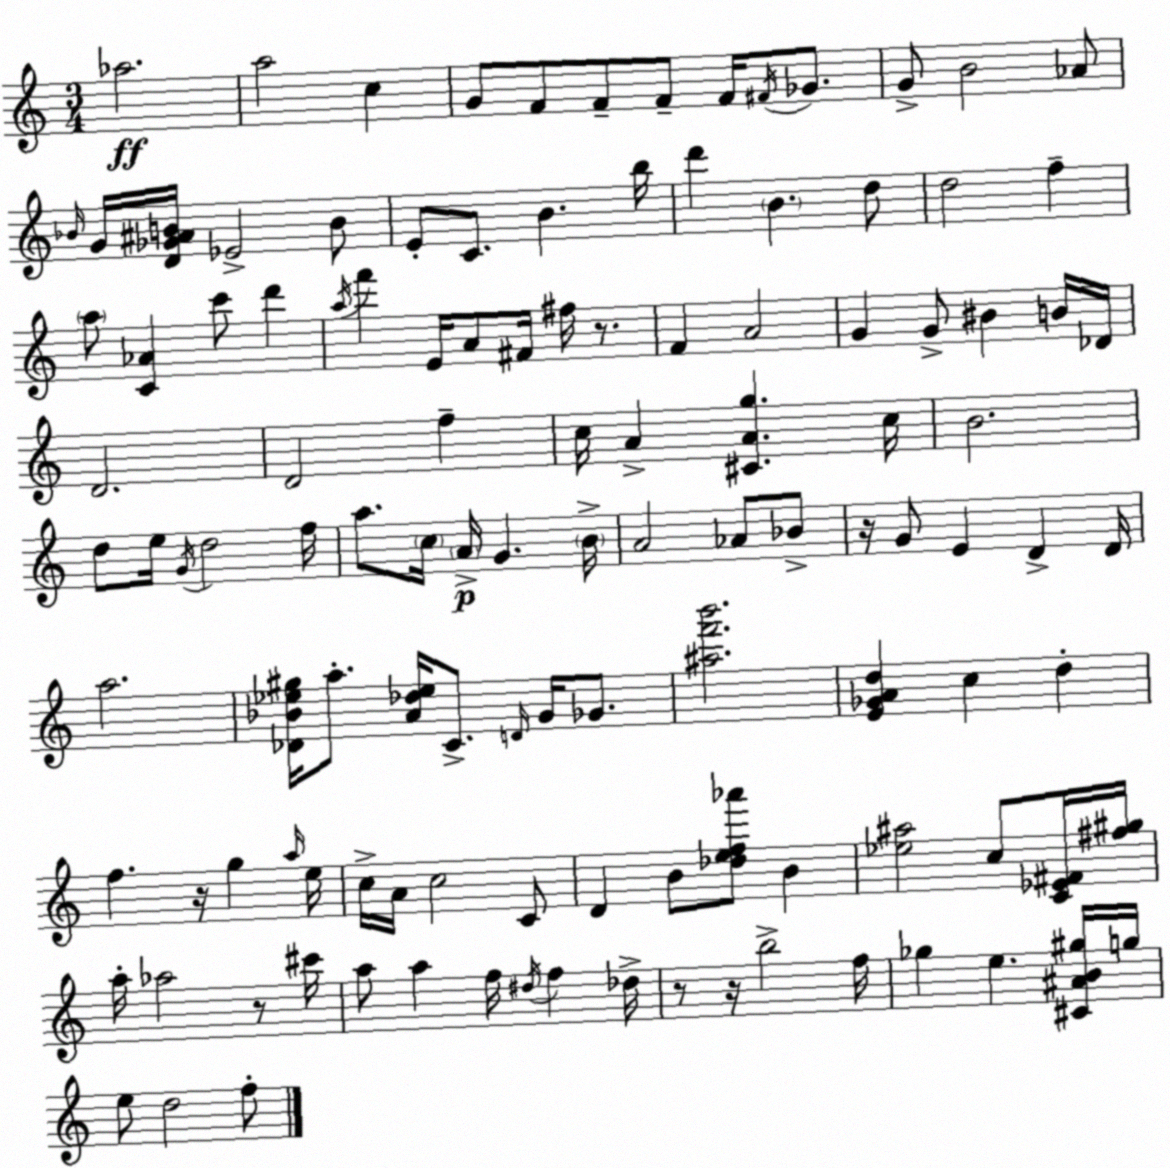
X:1
T:
M:3/4
L:1/8
K:Am
!ff!_a6 | a4 c2 | G F !tenuto!F !tenuto!F F/2 {/^F/2} _G3/2 | !accent!G B4 _A |
{_B/2} G/2 [D_G^A=B]/2 !accent!_E4 =B | .E C3/2 B3 b/2 | d'2 B3 d | d4 !tenuto!f2 |
a [C_A]2 c' d'2 | {/a/2} f'2 E/2 A ^F/2 ^f/2 z3/2 | F2 A4 | G2 !accent!G ^B2 =B/2 _D/2 |
D6 | D4 !tenuto!f2 | c/2 !accent!A2 [^CAg]3 =c/2 | B6 |
d e/2 {/G/2} d4 f/2 | a3/2 c/2 !p!!accent!A/2 G3 !accent!B/2 | A4 _A !accent!_B | z/2 G E2 !accent!D2 D/2 |
a6 | [_D_B_e^g]/2 .a3/2 [A_d_e]/2 !accent!C3/2 {=D/2} =G/2 _G3/2 | [^af'b']6 | [E_GAd]2 c2 .d2 |
f3 z/2 g2 {a/2} e/2 | !accent!c/2 A/2 c4 C | D2 B [_def_a'] B2 | [_e^a]4 c [C_E^F]/2 [^f^g]/2 |
.a/2 _a4 z ^c'/2 | a a2 f/2 {/^d/2} f2 !accent!_d/2 | z z/2 !accent!b4 f/2 | _g2 e3 [^C^AB^g]/2 =g/2 |
e d4 .f |]